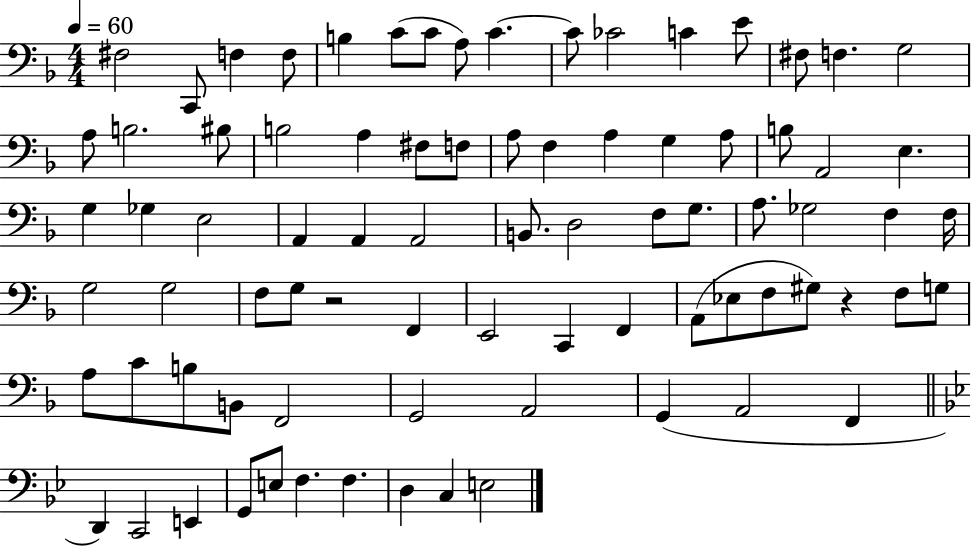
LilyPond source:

{
  \clef bass
  \numericTimeSignature
  \time 4/4
  \key f \major
  \tempo 4 = 60
  fis2 c,8 f4 f8 | b4 c'8( c'8 a8) c'4.~ | c'8 ces'2 c'4 e'8 | fis8 f4. g2 | \break a8 b2. bis8 | b2 a4 fis8 f8 | a8 f4 a4 g4 a8 | b8 a,2 e4. | \break g4 ges4 e2 | a,4 a,4 a,2 | b,8. d2 f8 g8. | a8. ges2 f4 f16 | \break g2 g2 | f8 g8 r2 f,4 | e,2 c,4 f,4 | a,8( ees8 f8 gis8) r4 f8 g8 | \break a8 c'8 b8 b,8 f,2 | g,2 a,2 | g,4( a,2 f,4 | \bar "||" \break \key g \minor d,4) c,2 e,4 | g,8 e8 f4. f4. | d4 c4 e2 | \bar "|."
}